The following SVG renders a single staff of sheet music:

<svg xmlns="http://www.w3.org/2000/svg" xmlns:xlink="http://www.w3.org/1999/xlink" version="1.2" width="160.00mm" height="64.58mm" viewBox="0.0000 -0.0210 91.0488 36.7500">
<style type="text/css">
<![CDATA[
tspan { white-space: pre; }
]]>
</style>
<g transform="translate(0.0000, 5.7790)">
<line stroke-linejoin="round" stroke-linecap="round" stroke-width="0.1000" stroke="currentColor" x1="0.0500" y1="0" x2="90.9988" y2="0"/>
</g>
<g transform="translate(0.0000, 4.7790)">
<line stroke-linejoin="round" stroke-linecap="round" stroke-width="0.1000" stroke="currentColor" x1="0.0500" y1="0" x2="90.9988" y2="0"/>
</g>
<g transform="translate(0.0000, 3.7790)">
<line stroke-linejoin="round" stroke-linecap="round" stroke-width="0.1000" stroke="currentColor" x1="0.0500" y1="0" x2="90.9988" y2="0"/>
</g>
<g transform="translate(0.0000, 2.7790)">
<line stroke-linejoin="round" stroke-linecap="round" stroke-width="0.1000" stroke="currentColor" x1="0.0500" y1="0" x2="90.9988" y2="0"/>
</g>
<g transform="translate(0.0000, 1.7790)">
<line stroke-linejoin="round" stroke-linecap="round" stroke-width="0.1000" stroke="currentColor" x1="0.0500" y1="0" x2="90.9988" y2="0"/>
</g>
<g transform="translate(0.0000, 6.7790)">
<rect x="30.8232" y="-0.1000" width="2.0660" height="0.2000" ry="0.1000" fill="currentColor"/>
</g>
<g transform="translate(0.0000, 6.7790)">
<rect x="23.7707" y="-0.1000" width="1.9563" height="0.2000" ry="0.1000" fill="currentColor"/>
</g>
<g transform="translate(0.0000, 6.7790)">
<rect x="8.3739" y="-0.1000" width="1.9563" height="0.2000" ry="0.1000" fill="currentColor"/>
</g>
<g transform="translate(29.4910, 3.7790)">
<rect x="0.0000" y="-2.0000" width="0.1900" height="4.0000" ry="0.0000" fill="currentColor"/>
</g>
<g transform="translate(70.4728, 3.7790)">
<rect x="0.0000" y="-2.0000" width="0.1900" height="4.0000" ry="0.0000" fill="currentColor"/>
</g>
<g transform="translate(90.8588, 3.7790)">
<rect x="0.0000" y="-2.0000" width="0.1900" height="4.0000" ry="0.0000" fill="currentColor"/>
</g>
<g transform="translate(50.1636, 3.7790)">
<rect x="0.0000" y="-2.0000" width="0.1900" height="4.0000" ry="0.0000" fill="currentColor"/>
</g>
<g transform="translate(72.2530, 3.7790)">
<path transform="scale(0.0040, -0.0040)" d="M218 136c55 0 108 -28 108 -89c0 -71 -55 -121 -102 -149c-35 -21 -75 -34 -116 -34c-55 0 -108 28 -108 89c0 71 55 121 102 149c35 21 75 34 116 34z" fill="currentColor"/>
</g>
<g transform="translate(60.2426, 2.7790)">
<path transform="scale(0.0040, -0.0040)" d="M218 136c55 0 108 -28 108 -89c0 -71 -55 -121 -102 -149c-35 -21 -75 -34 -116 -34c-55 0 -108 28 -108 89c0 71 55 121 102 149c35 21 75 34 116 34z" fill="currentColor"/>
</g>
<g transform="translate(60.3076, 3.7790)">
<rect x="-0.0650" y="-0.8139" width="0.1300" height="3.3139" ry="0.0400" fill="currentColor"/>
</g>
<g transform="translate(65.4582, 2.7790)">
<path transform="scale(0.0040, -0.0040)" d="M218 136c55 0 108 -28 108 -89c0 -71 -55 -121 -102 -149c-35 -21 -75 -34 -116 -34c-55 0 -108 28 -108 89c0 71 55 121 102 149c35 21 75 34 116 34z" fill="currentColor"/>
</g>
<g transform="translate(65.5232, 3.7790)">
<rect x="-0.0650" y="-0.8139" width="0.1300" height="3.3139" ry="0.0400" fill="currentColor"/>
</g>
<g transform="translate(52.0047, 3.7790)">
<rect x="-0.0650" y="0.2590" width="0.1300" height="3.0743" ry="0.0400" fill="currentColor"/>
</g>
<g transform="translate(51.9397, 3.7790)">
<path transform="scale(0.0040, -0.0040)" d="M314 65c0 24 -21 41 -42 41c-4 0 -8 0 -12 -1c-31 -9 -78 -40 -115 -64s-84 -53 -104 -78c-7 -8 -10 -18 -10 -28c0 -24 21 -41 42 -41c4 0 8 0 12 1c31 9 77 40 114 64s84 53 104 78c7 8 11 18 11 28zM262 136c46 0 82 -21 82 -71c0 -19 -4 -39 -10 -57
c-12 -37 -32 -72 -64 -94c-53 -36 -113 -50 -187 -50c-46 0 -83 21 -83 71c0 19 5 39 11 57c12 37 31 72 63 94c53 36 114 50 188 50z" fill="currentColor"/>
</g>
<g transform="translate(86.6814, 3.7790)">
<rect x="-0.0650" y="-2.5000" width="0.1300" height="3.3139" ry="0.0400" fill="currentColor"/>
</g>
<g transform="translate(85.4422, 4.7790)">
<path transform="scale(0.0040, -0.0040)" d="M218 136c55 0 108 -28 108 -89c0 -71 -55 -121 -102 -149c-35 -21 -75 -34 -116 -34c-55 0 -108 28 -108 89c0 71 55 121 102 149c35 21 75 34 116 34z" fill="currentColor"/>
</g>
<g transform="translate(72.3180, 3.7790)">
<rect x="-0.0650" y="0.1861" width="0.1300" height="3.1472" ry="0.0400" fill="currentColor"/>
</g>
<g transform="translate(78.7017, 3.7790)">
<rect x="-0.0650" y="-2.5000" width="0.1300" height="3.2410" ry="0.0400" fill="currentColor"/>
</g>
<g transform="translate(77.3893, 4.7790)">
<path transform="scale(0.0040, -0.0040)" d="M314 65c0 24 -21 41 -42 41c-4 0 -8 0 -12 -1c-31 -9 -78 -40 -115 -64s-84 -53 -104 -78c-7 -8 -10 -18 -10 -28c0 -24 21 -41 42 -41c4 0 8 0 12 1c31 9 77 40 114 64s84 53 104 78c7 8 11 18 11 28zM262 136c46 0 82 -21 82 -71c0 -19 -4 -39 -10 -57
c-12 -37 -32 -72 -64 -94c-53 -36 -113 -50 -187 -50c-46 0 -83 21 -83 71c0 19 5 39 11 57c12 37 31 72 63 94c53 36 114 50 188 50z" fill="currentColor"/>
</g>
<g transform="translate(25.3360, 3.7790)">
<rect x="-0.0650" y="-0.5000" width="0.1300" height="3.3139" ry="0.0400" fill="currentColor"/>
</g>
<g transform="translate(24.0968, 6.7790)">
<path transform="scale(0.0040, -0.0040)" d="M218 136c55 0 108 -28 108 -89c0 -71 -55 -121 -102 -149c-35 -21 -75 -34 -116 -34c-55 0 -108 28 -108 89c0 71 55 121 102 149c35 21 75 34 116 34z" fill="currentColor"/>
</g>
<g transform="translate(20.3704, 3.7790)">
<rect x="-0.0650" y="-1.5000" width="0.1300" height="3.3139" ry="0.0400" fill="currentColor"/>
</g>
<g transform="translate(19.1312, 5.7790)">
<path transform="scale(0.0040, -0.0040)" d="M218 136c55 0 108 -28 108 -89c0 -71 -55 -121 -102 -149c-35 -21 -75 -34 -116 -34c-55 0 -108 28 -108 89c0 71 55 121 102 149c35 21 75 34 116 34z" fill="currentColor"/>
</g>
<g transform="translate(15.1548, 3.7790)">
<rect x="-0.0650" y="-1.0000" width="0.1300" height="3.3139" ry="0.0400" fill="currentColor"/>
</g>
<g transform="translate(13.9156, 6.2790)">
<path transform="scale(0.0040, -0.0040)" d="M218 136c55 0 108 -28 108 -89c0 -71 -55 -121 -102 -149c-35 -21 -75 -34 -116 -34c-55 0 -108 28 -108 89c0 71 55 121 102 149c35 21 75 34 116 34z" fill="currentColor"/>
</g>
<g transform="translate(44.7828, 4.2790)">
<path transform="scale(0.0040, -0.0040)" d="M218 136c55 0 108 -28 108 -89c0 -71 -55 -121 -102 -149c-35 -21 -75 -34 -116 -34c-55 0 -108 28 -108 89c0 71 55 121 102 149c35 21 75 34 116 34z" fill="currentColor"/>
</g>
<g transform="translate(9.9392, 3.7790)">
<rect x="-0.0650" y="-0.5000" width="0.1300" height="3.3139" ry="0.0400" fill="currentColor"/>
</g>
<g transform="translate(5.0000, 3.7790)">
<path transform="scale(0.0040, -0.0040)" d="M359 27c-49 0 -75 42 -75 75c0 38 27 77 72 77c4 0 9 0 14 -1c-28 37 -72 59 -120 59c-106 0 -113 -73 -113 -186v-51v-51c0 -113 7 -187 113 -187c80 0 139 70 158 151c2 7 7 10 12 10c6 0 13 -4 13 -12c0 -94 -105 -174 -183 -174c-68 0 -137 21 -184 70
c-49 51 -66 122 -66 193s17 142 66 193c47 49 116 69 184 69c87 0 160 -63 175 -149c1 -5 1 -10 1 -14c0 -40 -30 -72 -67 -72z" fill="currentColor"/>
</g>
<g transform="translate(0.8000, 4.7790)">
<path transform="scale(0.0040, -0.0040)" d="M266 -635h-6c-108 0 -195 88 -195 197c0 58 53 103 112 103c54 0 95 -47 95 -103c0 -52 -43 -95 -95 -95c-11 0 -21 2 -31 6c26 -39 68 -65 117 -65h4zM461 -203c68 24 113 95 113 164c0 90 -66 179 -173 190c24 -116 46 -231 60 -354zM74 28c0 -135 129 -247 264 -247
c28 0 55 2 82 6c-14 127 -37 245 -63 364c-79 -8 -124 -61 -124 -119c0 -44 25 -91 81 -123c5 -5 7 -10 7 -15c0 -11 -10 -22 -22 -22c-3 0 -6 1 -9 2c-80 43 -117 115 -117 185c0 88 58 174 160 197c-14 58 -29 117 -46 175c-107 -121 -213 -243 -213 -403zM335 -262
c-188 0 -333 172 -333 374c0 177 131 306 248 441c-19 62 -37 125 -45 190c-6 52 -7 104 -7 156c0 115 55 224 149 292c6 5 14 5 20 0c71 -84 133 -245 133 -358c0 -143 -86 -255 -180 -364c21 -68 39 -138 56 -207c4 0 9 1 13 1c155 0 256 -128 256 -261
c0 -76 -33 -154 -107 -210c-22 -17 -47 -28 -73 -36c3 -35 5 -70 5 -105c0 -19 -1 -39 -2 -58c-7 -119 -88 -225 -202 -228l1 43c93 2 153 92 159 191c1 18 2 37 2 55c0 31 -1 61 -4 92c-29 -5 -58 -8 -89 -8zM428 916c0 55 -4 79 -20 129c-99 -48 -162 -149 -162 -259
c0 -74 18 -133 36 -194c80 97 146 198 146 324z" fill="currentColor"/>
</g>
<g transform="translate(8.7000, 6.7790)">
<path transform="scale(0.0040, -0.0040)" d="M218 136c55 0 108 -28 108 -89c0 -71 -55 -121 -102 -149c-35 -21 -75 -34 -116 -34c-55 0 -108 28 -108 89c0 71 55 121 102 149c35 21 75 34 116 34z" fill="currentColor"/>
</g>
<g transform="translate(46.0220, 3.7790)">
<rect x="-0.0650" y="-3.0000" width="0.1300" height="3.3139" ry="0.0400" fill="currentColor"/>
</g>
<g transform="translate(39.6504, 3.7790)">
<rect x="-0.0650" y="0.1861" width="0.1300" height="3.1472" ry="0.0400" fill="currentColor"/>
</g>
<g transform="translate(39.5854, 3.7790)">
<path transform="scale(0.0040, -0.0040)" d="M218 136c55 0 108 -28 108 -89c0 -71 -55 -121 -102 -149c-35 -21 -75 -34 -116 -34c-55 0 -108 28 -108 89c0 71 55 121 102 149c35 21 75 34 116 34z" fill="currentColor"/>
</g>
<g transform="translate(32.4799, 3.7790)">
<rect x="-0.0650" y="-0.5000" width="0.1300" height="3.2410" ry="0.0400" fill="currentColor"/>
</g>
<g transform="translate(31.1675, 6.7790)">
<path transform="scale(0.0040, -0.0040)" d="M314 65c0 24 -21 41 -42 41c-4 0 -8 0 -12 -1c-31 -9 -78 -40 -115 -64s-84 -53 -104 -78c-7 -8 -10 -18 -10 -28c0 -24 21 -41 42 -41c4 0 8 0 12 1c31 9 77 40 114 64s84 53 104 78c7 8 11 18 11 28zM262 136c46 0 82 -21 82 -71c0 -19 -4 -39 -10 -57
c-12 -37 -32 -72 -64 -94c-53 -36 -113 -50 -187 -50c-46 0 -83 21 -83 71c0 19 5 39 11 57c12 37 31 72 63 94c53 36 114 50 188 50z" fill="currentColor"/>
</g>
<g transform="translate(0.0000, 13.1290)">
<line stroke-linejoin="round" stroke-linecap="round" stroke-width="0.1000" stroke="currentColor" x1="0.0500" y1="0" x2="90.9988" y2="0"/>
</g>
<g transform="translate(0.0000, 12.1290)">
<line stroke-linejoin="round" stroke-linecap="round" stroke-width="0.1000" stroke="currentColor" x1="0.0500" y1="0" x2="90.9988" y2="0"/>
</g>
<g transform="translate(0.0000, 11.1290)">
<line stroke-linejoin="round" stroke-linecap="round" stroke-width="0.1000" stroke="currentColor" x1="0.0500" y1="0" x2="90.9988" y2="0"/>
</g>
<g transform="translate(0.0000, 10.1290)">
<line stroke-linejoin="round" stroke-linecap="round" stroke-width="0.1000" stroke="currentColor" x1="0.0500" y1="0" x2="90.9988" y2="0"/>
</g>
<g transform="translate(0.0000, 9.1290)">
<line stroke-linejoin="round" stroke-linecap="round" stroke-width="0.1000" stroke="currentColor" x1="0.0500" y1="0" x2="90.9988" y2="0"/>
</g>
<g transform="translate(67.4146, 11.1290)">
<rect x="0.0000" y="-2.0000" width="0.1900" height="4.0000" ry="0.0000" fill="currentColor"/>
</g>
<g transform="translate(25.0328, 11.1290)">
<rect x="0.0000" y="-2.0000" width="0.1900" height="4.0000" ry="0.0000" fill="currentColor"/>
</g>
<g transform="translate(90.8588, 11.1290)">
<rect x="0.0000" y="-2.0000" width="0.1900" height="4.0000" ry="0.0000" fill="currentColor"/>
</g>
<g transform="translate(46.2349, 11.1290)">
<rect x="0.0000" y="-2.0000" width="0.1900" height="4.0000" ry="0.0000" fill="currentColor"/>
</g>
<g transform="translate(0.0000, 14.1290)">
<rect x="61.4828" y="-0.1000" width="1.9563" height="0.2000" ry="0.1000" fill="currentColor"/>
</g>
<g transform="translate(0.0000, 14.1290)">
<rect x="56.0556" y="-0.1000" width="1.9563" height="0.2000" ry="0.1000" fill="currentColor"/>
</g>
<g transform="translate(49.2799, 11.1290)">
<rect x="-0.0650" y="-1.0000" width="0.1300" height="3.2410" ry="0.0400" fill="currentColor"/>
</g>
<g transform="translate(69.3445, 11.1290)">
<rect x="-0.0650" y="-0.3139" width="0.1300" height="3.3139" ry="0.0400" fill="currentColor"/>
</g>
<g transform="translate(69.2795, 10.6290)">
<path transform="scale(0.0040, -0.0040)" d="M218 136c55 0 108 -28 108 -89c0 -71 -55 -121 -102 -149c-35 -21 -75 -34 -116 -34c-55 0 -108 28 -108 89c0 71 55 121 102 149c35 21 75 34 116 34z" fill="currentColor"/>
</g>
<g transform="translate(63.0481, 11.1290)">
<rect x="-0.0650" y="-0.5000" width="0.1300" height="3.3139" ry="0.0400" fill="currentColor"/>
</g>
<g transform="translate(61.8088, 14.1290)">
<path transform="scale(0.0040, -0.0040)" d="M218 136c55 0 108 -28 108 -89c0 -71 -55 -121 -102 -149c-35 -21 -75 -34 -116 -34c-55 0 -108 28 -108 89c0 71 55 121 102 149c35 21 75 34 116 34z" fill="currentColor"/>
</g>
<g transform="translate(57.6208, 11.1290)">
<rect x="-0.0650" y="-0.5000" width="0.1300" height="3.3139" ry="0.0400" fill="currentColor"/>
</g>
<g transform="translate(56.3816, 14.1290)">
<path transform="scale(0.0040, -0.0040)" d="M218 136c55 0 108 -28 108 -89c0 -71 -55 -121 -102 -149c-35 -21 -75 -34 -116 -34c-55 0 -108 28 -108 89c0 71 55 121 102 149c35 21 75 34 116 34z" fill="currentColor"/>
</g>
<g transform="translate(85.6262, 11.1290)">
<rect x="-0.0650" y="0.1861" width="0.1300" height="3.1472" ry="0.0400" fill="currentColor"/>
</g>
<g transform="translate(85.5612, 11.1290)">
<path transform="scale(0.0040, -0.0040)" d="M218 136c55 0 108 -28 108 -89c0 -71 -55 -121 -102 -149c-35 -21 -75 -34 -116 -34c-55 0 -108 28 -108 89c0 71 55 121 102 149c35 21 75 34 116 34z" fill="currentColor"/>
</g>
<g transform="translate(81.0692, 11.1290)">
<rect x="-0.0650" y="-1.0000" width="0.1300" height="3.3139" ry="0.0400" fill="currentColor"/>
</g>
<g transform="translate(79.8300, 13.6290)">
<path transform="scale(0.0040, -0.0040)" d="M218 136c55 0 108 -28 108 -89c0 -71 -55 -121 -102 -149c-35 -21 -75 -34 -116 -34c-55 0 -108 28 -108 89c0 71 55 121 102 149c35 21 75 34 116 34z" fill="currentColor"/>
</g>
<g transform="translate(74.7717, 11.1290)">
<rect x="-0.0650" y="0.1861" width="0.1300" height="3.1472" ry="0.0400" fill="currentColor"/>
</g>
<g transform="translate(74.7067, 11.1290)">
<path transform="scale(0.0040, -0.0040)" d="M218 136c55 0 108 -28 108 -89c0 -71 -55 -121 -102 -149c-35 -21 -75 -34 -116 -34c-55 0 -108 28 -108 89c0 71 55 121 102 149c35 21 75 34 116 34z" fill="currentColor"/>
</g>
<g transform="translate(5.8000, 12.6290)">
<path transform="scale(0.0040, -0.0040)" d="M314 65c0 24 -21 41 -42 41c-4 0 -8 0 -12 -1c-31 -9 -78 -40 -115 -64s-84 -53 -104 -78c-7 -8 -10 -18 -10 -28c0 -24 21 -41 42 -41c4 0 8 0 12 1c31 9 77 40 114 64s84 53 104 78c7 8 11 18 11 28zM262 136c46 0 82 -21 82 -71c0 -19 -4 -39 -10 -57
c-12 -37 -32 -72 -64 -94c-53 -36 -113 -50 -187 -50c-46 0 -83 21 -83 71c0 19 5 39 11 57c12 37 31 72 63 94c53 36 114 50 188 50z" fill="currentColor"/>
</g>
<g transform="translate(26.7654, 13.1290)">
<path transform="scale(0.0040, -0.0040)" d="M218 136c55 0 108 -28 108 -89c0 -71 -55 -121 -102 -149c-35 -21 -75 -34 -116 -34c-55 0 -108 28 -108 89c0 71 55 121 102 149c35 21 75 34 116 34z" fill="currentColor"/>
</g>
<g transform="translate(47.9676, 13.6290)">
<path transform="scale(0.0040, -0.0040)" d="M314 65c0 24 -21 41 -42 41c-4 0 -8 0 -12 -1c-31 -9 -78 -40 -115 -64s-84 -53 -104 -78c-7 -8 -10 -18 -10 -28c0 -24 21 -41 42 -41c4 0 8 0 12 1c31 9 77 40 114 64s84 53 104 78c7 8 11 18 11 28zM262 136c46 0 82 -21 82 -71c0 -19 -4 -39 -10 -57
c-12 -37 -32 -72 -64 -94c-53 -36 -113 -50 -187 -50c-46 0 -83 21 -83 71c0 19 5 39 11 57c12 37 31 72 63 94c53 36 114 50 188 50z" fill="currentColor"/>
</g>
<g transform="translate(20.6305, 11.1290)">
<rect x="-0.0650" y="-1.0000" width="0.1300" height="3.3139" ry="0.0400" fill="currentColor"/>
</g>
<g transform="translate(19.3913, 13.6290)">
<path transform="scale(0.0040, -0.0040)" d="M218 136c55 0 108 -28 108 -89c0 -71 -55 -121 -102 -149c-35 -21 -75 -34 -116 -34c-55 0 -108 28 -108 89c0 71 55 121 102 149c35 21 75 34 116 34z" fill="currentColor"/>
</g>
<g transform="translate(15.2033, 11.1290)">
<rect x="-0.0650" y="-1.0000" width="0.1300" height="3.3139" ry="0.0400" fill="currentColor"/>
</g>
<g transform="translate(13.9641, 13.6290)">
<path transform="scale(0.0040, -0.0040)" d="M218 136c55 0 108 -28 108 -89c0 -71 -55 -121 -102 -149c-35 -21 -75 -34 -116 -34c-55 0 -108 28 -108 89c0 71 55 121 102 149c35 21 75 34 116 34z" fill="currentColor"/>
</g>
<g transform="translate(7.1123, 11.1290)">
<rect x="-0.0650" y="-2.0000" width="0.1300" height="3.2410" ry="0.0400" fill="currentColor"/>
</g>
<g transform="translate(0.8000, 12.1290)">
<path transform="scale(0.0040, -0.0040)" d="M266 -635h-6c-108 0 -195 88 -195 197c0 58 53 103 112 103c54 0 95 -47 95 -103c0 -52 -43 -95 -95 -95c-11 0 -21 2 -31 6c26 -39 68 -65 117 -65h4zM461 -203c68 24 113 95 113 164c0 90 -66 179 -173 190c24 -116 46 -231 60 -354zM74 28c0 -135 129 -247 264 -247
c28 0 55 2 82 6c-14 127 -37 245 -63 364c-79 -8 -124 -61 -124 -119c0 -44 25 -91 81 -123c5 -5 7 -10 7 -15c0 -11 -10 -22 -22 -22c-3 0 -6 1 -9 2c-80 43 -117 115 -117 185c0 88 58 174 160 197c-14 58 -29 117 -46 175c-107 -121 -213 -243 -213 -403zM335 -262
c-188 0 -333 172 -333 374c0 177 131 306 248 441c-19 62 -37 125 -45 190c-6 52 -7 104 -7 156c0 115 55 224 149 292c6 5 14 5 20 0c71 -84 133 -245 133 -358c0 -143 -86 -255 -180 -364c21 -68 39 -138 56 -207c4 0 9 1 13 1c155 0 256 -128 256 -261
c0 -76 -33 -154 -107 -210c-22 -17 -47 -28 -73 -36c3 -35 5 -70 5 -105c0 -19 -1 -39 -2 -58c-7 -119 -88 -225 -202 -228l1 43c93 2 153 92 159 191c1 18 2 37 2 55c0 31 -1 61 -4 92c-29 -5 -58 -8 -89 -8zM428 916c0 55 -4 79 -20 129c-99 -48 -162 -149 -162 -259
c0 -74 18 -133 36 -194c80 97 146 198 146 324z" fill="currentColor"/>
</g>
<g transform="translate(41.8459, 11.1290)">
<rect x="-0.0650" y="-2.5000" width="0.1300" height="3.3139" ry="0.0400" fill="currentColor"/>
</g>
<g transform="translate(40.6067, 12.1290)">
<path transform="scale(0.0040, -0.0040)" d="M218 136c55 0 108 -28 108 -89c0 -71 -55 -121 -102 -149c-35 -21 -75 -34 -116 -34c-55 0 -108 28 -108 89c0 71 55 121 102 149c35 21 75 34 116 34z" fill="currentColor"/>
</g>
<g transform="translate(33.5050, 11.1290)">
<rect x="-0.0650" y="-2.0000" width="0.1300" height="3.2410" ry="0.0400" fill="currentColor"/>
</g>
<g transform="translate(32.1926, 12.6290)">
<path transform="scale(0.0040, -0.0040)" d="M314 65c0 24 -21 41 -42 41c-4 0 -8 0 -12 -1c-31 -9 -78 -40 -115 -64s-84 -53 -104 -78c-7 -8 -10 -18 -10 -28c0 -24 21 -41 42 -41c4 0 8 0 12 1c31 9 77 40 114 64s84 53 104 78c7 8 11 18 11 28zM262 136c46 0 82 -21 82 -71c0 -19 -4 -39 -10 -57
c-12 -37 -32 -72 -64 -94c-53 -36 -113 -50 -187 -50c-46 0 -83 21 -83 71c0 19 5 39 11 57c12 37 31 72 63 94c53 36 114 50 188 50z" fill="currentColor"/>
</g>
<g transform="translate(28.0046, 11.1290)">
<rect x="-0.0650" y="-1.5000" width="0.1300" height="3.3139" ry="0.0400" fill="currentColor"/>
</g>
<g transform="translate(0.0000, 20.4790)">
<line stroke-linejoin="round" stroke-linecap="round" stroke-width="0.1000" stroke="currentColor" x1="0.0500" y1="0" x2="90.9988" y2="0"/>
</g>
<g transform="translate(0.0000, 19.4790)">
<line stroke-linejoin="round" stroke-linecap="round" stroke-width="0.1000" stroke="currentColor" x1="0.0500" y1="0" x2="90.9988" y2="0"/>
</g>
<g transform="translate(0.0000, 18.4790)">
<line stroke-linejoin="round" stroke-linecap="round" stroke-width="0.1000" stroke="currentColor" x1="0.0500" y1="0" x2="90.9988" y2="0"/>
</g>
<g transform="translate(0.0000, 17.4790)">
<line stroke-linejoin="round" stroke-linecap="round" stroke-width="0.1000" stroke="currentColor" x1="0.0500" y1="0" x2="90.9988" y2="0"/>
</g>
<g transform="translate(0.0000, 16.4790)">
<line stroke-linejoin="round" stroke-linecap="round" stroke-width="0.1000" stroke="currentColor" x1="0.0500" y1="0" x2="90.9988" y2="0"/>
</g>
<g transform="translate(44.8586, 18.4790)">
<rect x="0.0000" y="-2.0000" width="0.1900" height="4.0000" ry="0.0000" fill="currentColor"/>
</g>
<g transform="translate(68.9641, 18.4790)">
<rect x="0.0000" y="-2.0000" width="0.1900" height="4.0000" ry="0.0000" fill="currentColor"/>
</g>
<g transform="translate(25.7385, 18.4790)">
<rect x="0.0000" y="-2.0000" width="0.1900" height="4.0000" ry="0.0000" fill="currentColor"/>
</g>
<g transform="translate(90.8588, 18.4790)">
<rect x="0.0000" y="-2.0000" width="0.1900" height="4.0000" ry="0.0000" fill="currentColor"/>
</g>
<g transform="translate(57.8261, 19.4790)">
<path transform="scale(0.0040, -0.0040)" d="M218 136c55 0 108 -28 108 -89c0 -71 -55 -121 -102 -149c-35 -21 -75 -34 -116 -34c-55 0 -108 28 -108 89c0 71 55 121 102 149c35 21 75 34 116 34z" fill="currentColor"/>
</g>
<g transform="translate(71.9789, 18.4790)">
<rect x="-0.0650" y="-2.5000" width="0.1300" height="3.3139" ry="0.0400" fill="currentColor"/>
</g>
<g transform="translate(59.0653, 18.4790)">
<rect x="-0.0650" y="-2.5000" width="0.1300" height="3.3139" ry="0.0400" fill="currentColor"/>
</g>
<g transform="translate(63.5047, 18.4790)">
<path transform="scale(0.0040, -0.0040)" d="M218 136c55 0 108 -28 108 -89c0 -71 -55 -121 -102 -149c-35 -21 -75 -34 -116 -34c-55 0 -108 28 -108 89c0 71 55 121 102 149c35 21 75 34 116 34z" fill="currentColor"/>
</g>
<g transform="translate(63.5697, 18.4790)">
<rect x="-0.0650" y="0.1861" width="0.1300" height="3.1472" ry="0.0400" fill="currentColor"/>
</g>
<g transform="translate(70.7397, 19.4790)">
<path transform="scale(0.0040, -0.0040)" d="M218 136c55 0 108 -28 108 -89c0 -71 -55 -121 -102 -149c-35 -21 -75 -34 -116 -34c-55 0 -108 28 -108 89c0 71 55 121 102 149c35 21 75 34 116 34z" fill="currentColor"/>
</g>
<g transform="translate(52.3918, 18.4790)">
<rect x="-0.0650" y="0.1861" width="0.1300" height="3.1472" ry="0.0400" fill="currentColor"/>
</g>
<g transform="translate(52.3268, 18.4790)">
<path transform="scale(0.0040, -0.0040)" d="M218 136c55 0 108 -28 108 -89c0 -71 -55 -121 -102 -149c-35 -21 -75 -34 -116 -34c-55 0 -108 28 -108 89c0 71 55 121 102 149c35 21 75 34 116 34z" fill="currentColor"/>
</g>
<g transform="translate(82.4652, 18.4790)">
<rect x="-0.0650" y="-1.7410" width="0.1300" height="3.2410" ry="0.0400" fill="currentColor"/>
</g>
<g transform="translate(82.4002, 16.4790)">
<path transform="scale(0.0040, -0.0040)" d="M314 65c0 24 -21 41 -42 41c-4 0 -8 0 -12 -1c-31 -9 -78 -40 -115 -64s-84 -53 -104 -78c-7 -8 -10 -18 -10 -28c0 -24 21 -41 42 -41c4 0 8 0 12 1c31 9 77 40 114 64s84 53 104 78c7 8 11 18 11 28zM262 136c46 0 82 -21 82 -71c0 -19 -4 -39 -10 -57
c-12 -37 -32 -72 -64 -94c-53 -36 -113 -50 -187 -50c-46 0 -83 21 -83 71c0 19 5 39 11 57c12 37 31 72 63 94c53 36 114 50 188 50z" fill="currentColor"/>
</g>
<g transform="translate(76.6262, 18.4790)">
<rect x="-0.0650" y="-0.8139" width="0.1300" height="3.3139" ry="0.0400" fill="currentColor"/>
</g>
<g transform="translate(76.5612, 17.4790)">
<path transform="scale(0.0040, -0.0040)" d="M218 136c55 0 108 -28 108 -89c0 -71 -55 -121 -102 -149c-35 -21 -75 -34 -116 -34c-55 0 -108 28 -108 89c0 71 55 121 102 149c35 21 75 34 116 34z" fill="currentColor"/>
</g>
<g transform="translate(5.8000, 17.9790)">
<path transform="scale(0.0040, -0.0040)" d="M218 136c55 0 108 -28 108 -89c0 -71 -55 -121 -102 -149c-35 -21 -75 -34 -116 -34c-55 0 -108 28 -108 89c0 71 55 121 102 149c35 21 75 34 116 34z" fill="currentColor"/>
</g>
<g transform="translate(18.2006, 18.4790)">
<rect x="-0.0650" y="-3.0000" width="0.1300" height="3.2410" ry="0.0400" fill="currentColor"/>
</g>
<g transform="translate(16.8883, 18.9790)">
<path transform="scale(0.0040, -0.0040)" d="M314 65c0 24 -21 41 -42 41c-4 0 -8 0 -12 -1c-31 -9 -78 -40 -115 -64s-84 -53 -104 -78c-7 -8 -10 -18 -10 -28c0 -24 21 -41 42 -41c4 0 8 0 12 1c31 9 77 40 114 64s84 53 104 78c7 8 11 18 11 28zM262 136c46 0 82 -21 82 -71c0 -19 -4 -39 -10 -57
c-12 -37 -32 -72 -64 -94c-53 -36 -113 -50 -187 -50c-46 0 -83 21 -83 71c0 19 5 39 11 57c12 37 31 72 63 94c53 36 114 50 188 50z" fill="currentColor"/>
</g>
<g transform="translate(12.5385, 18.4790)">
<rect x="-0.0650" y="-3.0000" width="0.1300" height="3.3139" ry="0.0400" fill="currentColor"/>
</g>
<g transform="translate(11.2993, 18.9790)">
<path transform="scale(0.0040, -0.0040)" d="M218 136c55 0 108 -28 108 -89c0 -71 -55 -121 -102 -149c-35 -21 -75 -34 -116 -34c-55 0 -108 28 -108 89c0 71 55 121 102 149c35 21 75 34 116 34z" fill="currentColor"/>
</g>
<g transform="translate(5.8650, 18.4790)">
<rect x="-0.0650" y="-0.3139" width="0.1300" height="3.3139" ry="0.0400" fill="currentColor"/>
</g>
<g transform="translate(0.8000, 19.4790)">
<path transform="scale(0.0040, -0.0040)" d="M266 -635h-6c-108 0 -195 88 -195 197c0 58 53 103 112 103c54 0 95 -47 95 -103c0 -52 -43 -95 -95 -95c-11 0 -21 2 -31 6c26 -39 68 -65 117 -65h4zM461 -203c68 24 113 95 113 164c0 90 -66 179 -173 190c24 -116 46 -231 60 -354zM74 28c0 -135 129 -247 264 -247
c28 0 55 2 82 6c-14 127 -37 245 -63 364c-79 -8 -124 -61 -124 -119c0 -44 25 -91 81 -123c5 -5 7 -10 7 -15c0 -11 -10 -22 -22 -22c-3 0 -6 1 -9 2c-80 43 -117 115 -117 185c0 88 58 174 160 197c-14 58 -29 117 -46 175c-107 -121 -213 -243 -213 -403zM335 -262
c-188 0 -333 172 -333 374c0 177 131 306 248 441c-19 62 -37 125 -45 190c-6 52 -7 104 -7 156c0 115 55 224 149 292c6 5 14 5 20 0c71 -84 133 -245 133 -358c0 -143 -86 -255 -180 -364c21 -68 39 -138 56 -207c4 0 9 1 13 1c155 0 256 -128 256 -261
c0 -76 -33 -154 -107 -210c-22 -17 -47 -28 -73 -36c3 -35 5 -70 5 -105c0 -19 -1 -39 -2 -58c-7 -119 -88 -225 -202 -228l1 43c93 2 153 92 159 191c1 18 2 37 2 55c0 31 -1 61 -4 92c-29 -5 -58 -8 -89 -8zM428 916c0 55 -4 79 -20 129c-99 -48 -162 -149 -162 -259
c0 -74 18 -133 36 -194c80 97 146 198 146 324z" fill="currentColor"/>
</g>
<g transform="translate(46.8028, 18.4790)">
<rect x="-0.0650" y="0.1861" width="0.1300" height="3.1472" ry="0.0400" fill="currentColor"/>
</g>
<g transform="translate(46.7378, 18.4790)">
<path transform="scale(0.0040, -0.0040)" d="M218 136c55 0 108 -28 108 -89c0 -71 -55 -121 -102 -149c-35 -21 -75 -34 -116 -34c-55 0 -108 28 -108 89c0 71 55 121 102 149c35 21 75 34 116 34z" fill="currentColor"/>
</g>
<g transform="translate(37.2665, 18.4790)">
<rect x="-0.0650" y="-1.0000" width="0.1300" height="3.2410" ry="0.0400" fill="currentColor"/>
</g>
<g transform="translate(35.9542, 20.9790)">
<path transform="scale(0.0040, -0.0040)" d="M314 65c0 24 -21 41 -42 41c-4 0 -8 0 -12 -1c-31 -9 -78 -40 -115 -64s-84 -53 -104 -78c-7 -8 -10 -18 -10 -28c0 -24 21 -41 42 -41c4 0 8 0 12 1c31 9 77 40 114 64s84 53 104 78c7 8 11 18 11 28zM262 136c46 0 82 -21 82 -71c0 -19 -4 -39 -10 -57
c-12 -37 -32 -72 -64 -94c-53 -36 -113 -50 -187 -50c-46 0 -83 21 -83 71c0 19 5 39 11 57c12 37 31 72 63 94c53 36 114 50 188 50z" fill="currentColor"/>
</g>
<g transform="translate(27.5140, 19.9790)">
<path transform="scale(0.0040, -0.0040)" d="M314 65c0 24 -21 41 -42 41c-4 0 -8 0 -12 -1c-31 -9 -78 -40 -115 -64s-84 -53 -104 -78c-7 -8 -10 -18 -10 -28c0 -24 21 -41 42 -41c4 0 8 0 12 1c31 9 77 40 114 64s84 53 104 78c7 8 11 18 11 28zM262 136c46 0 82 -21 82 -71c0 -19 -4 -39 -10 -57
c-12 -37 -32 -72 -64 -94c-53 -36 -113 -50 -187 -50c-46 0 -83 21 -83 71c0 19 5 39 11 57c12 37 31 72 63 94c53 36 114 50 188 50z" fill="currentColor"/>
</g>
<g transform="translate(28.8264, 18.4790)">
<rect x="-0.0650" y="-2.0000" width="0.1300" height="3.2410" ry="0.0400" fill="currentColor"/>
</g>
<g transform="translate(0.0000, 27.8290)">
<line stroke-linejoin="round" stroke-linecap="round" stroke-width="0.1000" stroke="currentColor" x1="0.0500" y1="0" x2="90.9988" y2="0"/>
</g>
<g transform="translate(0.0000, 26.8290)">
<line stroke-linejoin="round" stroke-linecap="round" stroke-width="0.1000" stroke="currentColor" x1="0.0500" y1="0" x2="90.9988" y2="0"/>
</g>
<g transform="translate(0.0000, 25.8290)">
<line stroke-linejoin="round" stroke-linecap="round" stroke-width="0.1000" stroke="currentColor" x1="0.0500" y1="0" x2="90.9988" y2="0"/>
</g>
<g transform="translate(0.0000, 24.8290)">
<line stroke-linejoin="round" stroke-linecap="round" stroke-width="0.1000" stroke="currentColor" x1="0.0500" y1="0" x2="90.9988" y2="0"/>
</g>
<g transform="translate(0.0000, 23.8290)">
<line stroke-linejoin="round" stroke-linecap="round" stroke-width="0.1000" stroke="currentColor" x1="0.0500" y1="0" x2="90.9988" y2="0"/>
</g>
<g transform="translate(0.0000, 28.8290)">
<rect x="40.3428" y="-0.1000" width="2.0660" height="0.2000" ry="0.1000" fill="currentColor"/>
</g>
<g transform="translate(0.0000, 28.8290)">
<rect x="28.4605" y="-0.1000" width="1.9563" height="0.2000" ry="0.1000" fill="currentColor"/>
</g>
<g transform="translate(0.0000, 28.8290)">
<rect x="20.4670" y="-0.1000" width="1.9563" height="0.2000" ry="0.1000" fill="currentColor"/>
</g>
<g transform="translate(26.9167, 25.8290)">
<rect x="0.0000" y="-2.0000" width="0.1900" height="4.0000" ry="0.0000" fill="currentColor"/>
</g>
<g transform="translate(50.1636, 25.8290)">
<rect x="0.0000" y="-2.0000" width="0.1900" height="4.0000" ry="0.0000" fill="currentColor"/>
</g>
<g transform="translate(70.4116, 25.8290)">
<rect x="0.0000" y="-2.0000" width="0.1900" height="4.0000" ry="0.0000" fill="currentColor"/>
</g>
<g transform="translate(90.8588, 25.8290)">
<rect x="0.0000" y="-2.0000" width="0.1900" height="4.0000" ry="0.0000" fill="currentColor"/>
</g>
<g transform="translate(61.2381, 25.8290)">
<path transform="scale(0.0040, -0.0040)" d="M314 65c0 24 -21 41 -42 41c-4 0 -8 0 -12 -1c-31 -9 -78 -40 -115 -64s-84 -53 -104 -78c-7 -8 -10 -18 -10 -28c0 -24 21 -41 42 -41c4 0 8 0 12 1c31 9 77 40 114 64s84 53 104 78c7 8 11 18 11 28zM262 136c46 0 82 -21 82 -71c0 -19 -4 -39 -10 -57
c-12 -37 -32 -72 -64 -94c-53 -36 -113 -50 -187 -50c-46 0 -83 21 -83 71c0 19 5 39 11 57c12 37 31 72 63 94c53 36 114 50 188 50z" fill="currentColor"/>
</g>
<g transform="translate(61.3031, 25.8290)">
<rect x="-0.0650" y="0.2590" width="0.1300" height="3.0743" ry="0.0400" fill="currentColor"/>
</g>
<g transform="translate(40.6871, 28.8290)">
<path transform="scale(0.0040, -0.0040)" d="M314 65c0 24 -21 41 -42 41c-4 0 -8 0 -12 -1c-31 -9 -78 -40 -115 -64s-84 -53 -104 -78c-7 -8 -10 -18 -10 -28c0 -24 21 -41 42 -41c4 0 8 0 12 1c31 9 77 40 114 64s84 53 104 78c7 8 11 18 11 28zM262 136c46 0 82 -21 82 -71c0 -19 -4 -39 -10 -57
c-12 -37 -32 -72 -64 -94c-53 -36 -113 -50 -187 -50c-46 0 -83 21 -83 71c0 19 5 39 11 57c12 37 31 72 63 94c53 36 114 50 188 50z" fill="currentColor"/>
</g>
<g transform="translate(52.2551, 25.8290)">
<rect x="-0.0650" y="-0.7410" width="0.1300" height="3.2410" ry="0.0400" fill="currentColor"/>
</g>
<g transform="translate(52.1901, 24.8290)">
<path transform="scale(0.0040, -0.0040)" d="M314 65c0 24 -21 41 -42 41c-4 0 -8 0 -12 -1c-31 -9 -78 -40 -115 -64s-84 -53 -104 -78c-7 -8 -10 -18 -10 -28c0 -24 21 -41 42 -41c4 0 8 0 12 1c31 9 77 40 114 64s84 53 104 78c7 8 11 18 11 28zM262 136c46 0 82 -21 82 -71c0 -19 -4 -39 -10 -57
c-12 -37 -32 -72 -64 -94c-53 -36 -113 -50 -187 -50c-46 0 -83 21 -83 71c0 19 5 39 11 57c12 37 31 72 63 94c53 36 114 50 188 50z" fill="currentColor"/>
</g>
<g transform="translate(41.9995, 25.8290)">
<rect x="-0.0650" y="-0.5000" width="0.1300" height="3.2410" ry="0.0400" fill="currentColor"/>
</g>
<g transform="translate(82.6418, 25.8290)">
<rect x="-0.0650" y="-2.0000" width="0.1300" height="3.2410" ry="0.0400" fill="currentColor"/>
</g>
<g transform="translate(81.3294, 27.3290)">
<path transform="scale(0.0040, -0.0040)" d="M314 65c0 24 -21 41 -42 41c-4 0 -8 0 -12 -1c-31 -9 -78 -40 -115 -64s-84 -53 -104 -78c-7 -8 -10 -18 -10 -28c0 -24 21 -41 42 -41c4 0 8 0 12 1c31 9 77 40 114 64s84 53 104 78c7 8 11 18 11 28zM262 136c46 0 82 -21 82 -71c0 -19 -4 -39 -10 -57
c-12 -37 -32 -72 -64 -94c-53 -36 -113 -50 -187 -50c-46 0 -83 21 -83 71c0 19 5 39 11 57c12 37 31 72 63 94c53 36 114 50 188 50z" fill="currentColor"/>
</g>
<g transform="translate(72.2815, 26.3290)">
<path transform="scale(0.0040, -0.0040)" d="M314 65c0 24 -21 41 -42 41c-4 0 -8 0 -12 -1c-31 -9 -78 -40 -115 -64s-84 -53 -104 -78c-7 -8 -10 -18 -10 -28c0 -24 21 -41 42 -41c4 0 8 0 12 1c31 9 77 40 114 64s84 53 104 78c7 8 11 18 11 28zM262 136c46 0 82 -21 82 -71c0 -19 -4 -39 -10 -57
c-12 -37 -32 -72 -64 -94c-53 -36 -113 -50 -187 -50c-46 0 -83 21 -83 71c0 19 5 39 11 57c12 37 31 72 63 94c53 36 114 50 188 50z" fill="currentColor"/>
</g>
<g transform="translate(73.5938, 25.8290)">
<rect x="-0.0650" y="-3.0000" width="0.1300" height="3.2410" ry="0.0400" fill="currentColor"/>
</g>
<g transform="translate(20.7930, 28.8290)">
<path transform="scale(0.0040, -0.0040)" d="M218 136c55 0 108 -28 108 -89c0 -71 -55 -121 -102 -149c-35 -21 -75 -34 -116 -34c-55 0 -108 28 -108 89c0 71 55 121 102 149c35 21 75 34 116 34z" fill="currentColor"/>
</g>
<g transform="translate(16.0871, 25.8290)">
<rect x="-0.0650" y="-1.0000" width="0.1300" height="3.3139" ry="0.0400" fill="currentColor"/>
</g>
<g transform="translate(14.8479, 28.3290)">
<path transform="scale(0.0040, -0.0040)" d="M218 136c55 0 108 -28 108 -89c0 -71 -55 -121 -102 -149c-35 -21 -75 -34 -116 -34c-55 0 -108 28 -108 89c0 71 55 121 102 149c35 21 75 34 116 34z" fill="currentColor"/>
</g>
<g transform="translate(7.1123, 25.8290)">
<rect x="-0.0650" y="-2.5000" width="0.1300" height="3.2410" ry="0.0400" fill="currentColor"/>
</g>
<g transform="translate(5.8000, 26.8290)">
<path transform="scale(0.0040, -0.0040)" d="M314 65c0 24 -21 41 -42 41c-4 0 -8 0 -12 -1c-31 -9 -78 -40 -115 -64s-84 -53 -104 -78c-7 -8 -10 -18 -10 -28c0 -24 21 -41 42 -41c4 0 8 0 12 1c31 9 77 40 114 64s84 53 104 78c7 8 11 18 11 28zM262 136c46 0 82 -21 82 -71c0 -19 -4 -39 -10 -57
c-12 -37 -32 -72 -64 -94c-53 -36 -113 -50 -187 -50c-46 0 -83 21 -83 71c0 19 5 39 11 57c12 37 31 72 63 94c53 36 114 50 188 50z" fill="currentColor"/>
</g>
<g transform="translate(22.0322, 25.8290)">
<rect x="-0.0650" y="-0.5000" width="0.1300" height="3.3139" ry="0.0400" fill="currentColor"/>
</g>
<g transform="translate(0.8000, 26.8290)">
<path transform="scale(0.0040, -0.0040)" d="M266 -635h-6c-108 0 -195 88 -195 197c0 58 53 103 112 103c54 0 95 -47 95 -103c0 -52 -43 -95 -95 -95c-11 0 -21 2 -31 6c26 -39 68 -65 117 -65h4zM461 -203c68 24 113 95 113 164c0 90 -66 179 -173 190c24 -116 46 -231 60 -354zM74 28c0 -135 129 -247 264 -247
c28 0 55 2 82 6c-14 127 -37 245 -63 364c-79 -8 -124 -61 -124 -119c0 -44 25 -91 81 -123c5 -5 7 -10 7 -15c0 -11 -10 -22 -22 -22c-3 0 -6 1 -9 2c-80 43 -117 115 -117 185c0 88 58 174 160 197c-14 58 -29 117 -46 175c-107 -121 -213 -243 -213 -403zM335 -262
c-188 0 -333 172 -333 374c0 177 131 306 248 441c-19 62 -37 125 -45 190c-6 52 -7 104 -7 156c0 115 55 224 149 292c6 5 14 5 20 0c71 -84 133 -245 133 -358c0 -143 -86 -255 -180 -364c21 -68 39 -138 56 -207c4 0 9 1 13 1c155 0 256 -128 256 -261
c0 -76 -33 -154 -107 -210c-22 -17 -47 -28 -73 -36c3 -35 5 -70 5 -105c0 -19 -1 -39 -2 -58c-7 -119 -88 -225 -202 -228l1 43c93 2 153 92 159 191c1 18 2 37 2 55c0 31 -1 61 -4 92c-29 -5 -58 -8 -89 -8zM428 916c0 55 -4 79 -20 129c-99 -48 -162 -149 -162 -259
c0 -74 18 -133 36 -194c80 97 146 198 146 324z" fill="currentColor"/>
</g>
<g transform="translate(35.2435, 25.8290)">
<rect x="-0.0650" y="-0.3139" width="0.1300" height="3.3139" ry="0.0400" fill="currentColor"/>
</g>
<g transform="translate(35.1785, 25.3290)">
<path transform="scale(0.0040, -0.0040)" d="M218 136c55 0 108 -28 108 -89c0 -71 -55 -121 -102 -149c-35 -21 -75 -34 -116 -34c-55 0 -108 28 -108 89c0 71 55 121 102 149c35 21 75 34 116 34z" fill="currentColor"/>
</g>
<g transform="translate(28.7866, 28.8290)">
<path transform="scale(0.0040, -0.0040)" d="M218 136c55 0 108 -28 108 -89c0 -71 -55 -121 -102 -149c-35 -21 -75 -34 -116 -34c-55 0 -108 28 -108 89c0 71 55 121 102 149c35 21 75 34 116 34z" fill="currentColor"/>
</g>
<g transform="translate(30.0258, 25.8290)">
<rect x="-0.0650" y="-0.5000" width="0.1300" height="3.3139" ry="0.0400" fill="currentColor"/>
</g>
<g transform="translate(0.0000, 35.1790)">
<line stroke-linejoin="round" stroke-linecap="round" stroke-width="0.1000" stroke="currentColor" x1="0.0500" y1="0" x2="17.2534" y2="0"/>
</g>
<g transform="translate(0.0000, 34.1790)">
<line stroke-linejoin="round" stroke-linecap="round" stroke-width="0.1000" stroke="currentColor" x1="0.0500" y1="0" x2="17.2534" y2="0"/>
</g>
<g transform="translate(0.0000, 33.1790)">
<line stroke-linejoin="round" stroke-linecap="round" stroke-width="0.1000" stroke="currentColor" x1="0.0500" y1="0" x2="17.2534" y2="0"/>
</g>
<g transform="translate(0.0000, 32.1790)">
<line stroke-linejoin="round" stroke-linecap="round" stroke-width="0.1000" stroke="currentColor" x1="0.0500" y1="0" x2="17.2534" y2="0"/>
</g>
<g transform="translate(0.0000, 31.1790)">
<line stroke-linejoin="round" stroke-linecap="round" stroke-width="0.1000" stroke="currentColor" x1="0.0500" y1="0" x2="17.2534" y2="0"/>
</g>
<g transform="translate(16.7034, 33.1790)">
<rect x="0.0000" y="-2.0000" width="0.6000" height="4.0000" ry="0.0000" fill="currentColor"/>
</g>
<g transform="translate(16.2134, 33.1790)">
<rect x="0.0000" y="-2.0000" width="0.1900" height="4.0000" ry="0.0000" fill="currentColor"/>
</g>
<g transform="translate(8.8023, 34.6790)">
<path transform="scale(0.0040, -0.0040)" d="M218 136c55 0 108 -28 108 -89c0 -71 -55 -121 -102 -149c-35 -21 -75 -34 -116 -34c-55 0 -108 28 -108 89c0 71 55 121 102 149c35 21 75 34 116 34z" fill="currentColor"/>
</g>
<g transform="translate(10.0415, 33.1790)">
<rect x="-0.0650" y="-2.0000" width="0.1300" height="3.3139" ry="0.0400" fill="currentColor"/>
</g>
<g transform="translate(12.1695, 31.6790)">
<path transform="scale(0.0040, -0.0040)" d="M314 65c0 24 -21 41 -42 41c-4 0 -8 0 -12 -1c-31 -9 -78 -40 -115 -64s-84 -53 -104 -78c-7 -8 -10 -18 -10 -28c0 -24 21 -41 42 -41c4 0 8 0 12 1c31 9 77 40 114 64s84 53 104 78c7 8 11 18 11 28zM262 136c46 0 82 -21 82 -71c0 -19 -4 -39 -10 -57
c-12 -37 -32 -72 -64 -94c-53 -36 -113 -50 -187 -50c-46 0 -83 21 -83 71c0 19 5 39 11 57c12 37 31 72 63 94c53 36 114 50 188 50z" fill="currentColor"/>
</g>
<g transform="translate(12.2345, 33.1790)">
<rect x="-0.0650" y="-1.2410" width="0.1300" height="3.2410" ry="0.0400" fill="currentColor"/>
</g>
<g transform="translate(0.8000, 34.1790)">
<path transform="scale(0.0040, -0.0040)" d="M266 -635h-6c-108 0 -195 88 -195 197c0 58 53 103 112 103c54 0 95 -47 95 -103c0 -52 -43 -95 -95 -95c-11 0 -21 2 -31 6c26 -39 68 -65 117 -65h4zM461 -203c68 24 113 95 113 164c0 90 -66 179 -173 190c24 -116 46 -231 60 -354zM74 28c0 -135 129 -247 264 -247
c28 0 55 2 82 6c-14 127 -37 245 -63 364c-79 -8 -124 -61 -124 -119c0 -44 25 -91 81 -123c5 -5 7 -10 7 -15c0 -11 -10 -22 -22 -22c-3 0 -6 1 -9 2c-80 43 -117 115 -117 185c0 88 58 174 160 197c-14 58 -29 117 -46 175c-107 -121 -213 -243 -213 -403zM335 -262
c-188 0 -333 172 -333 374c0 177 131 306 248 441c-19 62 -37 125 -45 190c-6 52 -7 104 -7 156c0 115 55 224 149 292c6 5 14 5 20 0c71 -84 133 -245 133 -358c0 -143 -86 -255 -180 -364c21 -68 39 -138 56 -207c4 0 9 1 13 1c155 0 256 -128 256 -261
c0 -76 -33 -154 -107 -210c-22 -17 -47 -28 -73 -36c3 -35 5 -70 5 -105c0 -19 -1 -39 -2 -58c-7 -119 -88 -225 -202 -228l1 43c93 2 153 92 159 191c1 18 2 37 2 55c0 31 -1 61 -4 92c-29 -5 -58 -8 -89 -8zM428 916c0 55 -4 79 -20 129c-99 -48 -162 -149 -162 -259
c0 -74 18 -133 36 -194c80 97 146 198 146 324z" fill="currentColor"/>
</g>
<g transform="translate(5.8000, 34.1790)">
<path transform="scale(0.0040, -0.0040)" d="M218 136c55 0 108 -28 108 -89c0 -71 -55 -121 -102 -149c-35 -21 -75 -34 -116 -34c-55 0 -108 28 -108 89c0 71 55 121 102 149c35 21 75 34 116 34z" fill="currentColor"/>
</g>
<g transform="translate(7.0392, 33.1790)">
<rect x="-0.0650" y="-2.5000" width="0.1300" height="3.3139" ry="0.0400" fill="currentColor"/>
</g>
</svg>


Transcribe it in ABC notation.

X:1
T:
M:C
L:1/8
K:C
C2 D2 E2 C2 | C4 B2 A2 | B4 d2 d2 | B2 G4 G2 |
F4 D2 D2 | E2 F4 G2 | D4 C2 C2 | c2 B2 D2 B2 |
c2 A2 A4 | F4 D4 | B2 B2 G2 B2 | G2 d2 f4 |
G4 D2 C2 | C2 c2 C4 | d4 B4 | A4 F4 |
G2 F2 e4 |]